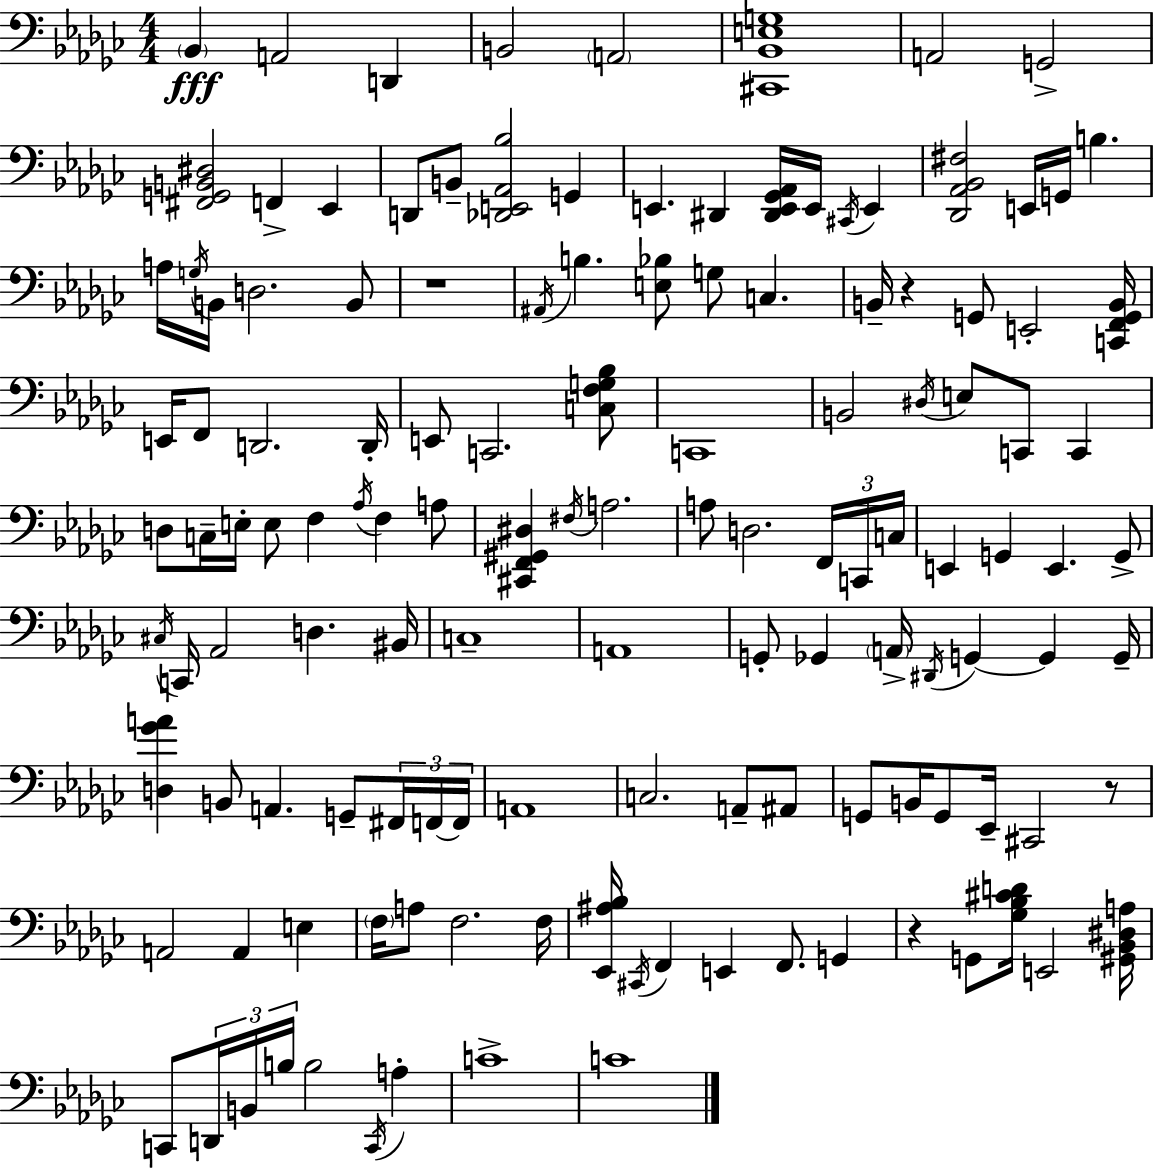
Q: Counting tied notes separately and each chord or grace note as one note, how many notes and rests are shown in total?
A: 132